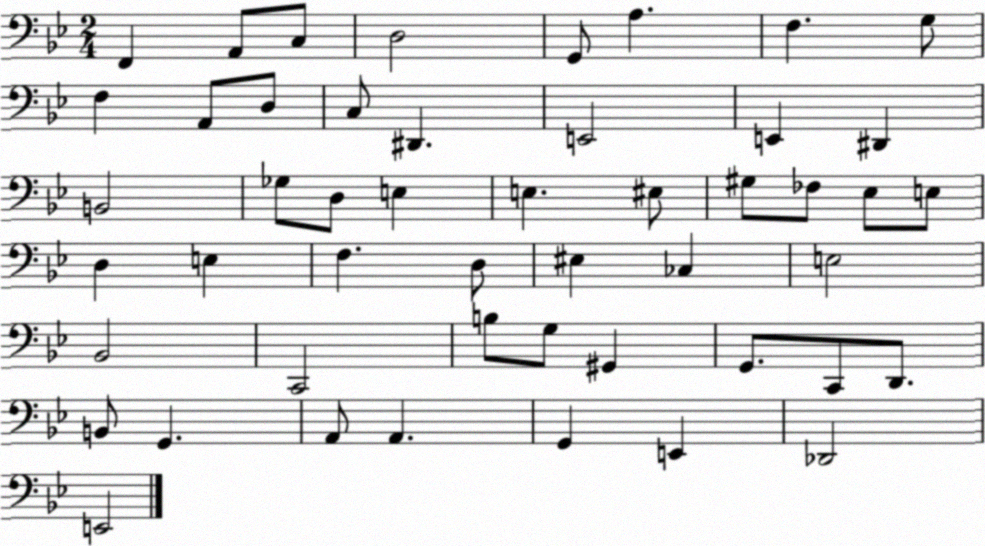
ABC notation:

X:1
T:
M:2/4
L:1/8
K:Bb clef=bass
F,,2 A,, C, | D,4 | G,, A,3 | F,3 G, |
F,2 A,, D, | C, ^D,,3 | =E,,4 | =E,,2 ^D,,2 |
=B,,4 | _G, D, =E,2 | =E,3 ^E, | ^G, _F, E, =E, |
D,2 =E,2 | F,3 D, | ^E,2 _C,2 | =E,4 |
B,,4 | C,,4 | =B, G, ^G,,2 | G,,3/2 C,, D,,3/2 |
=B,, G,,3 | A,, A,,3 | G,,2 =E,,2 | _D,,4 |
=E,,4 |]